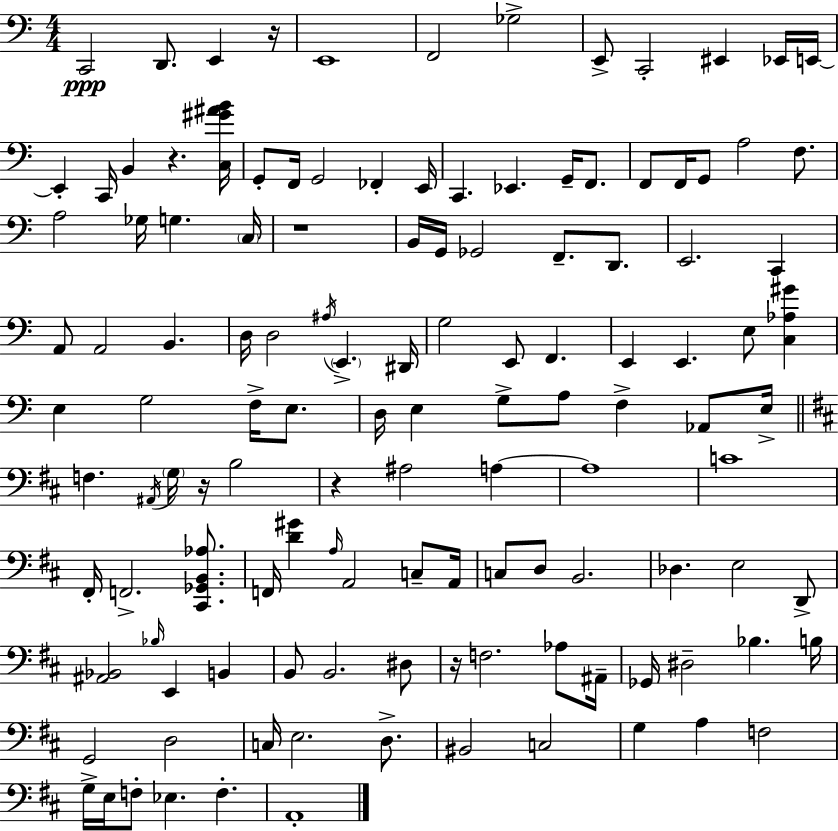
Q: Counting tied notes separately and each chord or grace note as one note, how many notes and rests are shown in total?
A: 125